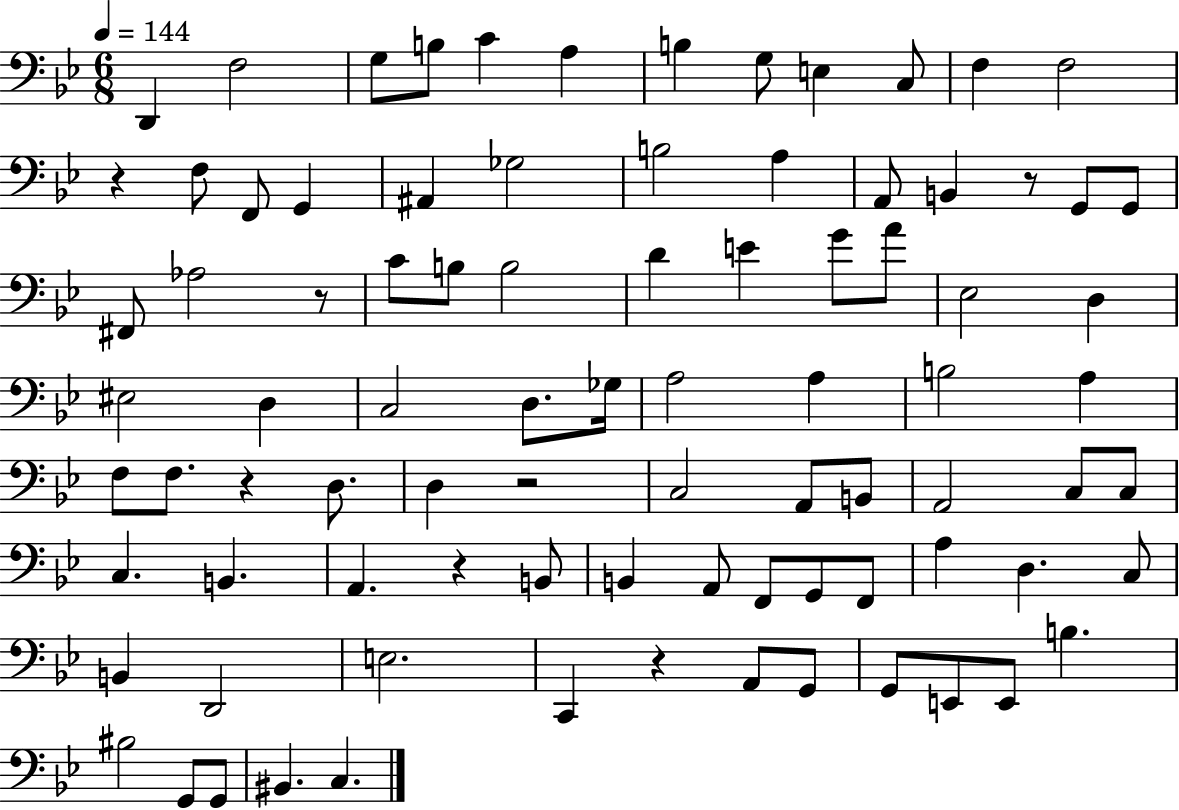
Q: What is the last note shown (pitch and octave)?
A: C3